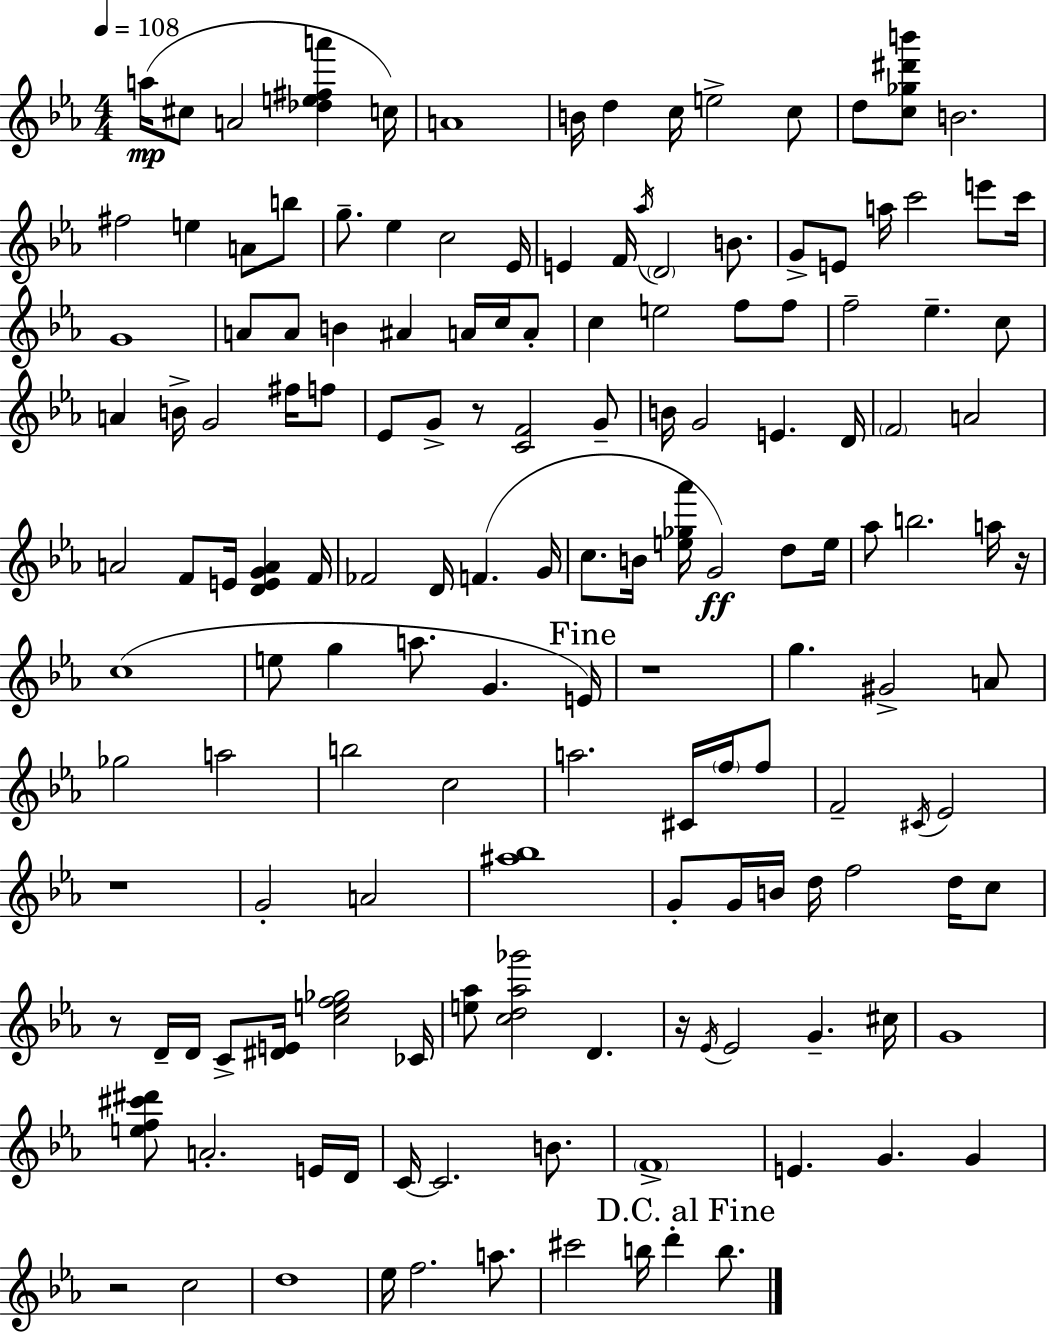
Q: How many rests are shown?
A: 7